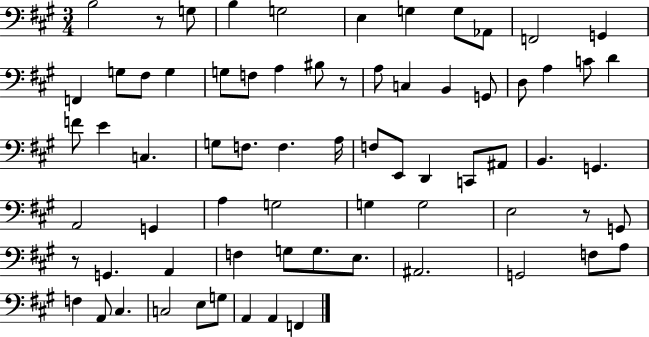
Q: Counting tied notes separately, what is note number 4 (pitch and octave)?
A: G3